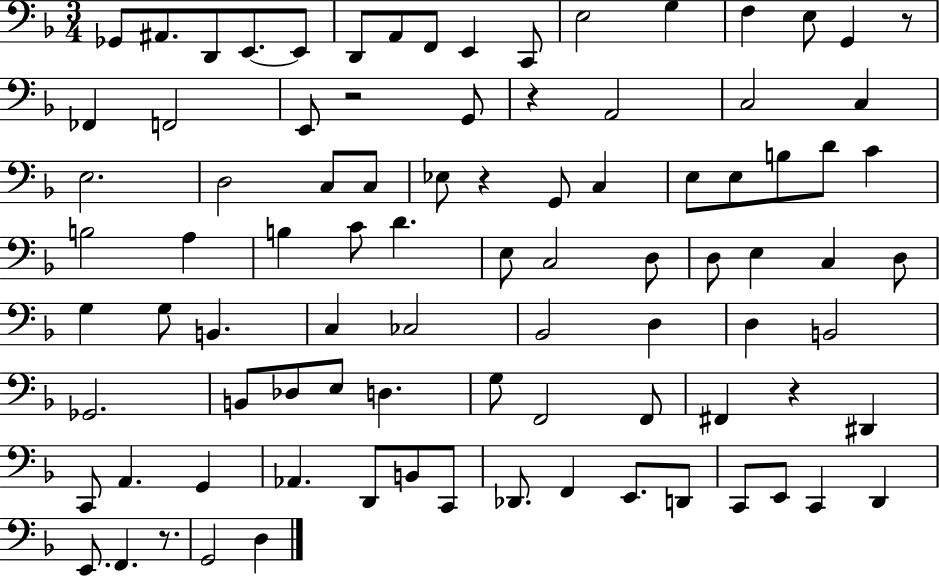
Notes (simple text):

Gb2/e A#2/e. D2/e E2/e. E2/e D2/e A2/e F2/e E2/q C2/e E3/h G3/q F3/q E3/e G2/q R/e Fb2/q F2/h E2/e R/h G2/e R/q A2/h C3/h C3/q E3/h. D3/h C3/e C3/e Eb3/e R/q G2/e C3/q E3/e E3/e B3/e D4/e C4/q B3/h A3/q B3/q C4/e D4/q. E3/e C3/h D3/e D3/e E3/q C3/q D3/e G3/q G3/e B2/q. C3/q Cb3/h Bb2/h D3/q D3/q B2/h Gb2/h. B2/e Db3/e E3/e D3/q. G3/e F2/h F2/e F#2/q R/q D#2/q C2/e A2/q. G2/q Ab2/q. D2/e B2/e C2/e Db2/e. F2/q E2/e. D2/e C2/e E2/e C2/q D2/q E2/e. F2/q. R/e. G2/h D3/q